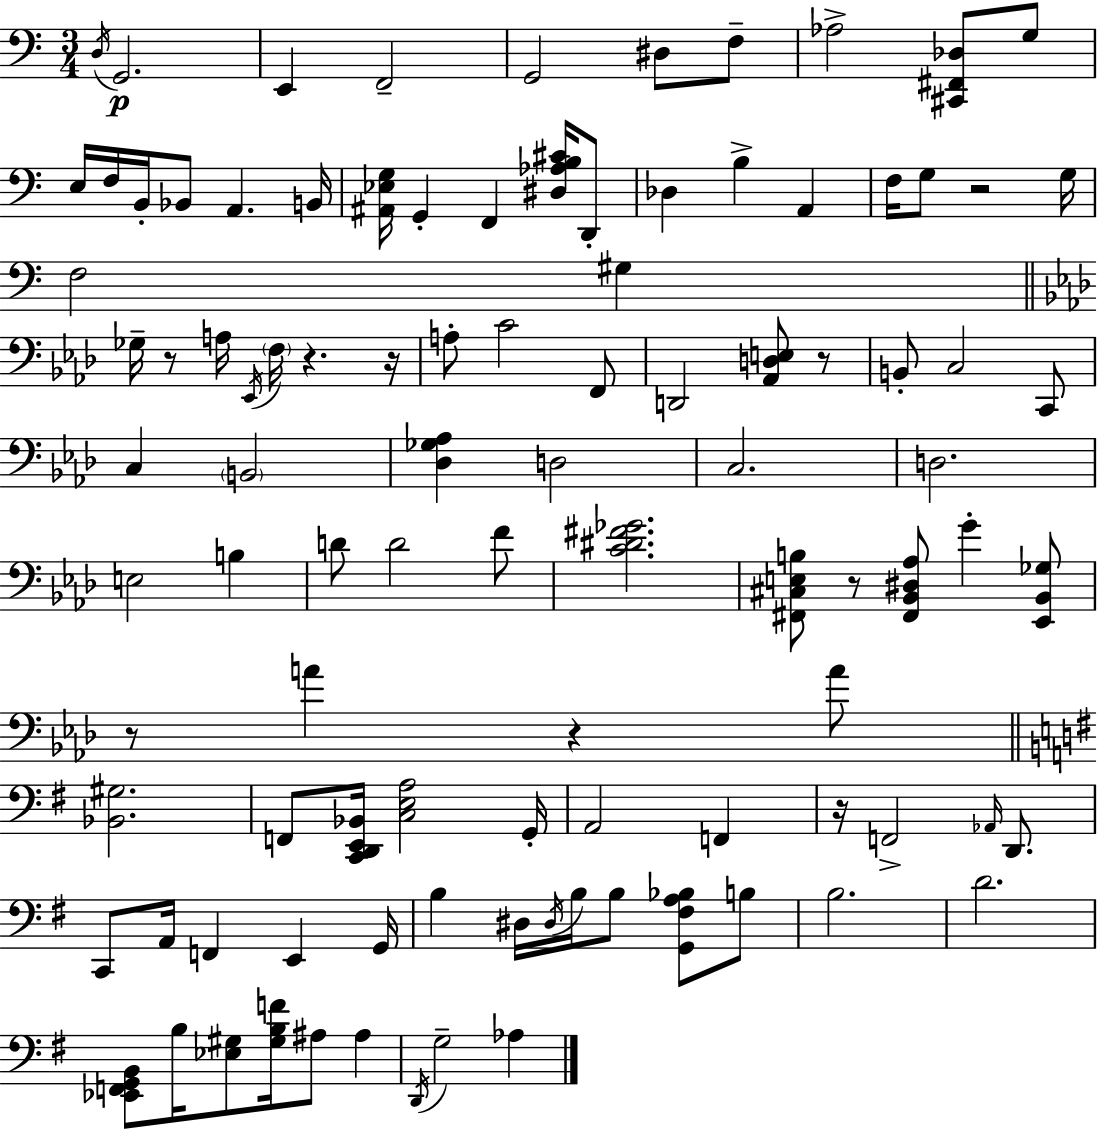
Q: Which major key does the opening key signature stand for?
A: C major